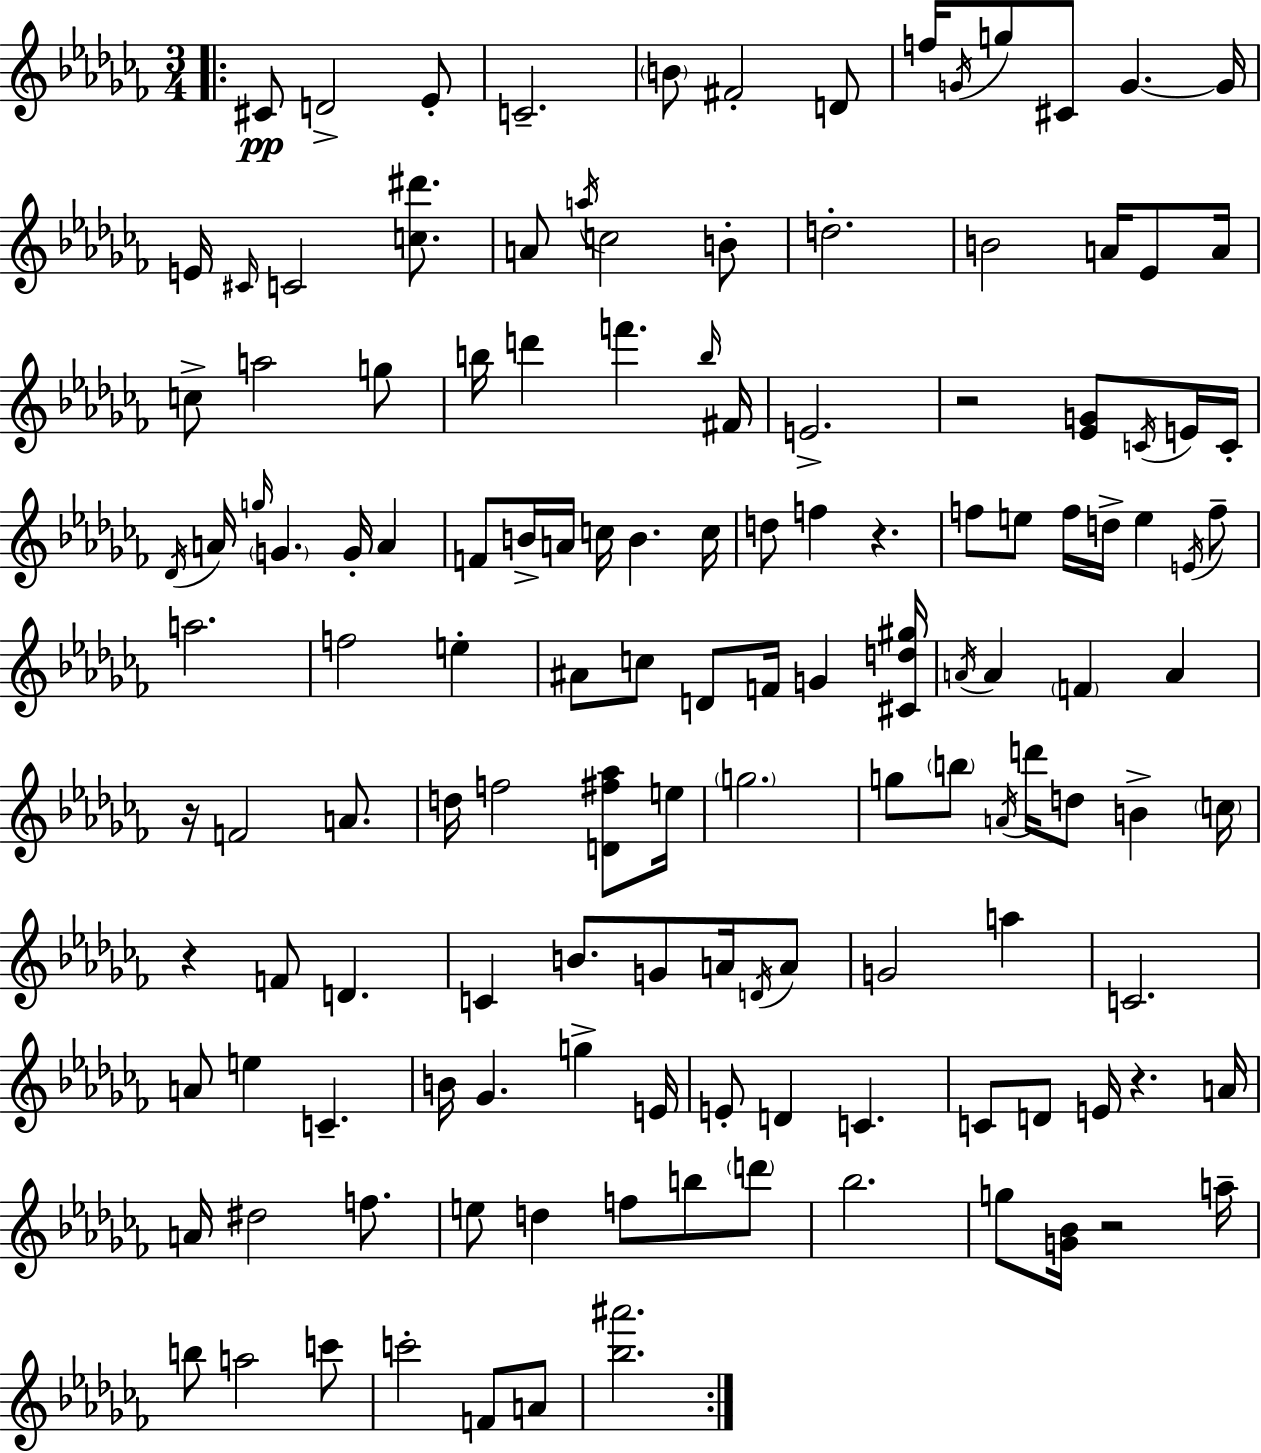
{
  \clef treble
  \numericTimeSignature
  \time 3/4
  \key aes \minor
  \repeat volta 2 { \bar ".|:" cis'8\pp d'2-> ees'8-. | c'2.-- | \parenthesize b'8 fis'2-. d'8 | f''16 \acciaccatura { g'16 } g''8 cis'8 g'4.~ g'16 | \break e'16 \grace { cis'16 } c'2 <c'' dis'''>8. | a'8 \acciaccatura { a''16 } c''2 b'8-. | d''2.-. | b'2 a'16 ees'8 a'16 | \break c''8-> a''2 g''8 | b''16 d'''4 f'''4. \grace { b''16 } fis'16 | e'2.-> | r2 <ees' g'>8 \acciaccatura { c'16 } e'16 c'16-. | \break \acciaccatura { des'16 } a'16 \grace { g''16 } \parenthesize g'4. g'16-. a'4 | f'8 b'16-> a'16 c''16 b'4. c''16 | d''8 f''4 r4. | f''8 e''8 f''16 d''16-> e''4 \acciaccatura { e'16 } f''8-- | \break a''2. | f''2 e''4-. | ais'8 c''8 d'8 f'16 g'4 <cis' d'' gis''>16 | \acciaccatura { a'16 } a'4 \parenthesize f'4 a'4 | \break r16 f'2 a'8. | d''16 f''2 <d' fis'' aes''>8 e''16 | \parenthesize g''2. | g''8 \parenthesize b''8 \acciaccatura { a'16 } d'''16 d''8 b'4-> \parenthesize c''16 | \break r4 f'8 d'4. | c'4 b'8. g'8 a'16 \acciaccatura { d'16 } a'8 | g'2 a''4 | c'2. | \break a'8 e''4 c'4.-- | b'16 ges'4. g''4-> e'16 | e'8-. d'4 c'4. | c'8 d'8 e'16 r4. a'16 | \break a'16 dis''2 f''8. | e''8 d''4 f''8 b''8 \parenthesize d'''8 | bes''2. | g''8 <g' bes'>16 r2 a''16-- | \break b''8 a''2 c'''8 | c'''2-. f'8 a'8 | <bes'' ais'''>2. | }
}